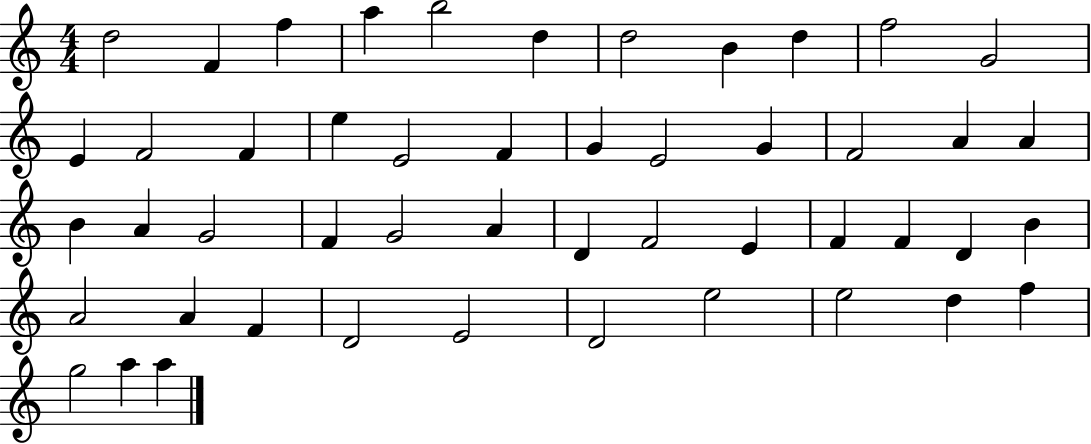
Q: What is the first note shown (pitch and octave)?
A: D5